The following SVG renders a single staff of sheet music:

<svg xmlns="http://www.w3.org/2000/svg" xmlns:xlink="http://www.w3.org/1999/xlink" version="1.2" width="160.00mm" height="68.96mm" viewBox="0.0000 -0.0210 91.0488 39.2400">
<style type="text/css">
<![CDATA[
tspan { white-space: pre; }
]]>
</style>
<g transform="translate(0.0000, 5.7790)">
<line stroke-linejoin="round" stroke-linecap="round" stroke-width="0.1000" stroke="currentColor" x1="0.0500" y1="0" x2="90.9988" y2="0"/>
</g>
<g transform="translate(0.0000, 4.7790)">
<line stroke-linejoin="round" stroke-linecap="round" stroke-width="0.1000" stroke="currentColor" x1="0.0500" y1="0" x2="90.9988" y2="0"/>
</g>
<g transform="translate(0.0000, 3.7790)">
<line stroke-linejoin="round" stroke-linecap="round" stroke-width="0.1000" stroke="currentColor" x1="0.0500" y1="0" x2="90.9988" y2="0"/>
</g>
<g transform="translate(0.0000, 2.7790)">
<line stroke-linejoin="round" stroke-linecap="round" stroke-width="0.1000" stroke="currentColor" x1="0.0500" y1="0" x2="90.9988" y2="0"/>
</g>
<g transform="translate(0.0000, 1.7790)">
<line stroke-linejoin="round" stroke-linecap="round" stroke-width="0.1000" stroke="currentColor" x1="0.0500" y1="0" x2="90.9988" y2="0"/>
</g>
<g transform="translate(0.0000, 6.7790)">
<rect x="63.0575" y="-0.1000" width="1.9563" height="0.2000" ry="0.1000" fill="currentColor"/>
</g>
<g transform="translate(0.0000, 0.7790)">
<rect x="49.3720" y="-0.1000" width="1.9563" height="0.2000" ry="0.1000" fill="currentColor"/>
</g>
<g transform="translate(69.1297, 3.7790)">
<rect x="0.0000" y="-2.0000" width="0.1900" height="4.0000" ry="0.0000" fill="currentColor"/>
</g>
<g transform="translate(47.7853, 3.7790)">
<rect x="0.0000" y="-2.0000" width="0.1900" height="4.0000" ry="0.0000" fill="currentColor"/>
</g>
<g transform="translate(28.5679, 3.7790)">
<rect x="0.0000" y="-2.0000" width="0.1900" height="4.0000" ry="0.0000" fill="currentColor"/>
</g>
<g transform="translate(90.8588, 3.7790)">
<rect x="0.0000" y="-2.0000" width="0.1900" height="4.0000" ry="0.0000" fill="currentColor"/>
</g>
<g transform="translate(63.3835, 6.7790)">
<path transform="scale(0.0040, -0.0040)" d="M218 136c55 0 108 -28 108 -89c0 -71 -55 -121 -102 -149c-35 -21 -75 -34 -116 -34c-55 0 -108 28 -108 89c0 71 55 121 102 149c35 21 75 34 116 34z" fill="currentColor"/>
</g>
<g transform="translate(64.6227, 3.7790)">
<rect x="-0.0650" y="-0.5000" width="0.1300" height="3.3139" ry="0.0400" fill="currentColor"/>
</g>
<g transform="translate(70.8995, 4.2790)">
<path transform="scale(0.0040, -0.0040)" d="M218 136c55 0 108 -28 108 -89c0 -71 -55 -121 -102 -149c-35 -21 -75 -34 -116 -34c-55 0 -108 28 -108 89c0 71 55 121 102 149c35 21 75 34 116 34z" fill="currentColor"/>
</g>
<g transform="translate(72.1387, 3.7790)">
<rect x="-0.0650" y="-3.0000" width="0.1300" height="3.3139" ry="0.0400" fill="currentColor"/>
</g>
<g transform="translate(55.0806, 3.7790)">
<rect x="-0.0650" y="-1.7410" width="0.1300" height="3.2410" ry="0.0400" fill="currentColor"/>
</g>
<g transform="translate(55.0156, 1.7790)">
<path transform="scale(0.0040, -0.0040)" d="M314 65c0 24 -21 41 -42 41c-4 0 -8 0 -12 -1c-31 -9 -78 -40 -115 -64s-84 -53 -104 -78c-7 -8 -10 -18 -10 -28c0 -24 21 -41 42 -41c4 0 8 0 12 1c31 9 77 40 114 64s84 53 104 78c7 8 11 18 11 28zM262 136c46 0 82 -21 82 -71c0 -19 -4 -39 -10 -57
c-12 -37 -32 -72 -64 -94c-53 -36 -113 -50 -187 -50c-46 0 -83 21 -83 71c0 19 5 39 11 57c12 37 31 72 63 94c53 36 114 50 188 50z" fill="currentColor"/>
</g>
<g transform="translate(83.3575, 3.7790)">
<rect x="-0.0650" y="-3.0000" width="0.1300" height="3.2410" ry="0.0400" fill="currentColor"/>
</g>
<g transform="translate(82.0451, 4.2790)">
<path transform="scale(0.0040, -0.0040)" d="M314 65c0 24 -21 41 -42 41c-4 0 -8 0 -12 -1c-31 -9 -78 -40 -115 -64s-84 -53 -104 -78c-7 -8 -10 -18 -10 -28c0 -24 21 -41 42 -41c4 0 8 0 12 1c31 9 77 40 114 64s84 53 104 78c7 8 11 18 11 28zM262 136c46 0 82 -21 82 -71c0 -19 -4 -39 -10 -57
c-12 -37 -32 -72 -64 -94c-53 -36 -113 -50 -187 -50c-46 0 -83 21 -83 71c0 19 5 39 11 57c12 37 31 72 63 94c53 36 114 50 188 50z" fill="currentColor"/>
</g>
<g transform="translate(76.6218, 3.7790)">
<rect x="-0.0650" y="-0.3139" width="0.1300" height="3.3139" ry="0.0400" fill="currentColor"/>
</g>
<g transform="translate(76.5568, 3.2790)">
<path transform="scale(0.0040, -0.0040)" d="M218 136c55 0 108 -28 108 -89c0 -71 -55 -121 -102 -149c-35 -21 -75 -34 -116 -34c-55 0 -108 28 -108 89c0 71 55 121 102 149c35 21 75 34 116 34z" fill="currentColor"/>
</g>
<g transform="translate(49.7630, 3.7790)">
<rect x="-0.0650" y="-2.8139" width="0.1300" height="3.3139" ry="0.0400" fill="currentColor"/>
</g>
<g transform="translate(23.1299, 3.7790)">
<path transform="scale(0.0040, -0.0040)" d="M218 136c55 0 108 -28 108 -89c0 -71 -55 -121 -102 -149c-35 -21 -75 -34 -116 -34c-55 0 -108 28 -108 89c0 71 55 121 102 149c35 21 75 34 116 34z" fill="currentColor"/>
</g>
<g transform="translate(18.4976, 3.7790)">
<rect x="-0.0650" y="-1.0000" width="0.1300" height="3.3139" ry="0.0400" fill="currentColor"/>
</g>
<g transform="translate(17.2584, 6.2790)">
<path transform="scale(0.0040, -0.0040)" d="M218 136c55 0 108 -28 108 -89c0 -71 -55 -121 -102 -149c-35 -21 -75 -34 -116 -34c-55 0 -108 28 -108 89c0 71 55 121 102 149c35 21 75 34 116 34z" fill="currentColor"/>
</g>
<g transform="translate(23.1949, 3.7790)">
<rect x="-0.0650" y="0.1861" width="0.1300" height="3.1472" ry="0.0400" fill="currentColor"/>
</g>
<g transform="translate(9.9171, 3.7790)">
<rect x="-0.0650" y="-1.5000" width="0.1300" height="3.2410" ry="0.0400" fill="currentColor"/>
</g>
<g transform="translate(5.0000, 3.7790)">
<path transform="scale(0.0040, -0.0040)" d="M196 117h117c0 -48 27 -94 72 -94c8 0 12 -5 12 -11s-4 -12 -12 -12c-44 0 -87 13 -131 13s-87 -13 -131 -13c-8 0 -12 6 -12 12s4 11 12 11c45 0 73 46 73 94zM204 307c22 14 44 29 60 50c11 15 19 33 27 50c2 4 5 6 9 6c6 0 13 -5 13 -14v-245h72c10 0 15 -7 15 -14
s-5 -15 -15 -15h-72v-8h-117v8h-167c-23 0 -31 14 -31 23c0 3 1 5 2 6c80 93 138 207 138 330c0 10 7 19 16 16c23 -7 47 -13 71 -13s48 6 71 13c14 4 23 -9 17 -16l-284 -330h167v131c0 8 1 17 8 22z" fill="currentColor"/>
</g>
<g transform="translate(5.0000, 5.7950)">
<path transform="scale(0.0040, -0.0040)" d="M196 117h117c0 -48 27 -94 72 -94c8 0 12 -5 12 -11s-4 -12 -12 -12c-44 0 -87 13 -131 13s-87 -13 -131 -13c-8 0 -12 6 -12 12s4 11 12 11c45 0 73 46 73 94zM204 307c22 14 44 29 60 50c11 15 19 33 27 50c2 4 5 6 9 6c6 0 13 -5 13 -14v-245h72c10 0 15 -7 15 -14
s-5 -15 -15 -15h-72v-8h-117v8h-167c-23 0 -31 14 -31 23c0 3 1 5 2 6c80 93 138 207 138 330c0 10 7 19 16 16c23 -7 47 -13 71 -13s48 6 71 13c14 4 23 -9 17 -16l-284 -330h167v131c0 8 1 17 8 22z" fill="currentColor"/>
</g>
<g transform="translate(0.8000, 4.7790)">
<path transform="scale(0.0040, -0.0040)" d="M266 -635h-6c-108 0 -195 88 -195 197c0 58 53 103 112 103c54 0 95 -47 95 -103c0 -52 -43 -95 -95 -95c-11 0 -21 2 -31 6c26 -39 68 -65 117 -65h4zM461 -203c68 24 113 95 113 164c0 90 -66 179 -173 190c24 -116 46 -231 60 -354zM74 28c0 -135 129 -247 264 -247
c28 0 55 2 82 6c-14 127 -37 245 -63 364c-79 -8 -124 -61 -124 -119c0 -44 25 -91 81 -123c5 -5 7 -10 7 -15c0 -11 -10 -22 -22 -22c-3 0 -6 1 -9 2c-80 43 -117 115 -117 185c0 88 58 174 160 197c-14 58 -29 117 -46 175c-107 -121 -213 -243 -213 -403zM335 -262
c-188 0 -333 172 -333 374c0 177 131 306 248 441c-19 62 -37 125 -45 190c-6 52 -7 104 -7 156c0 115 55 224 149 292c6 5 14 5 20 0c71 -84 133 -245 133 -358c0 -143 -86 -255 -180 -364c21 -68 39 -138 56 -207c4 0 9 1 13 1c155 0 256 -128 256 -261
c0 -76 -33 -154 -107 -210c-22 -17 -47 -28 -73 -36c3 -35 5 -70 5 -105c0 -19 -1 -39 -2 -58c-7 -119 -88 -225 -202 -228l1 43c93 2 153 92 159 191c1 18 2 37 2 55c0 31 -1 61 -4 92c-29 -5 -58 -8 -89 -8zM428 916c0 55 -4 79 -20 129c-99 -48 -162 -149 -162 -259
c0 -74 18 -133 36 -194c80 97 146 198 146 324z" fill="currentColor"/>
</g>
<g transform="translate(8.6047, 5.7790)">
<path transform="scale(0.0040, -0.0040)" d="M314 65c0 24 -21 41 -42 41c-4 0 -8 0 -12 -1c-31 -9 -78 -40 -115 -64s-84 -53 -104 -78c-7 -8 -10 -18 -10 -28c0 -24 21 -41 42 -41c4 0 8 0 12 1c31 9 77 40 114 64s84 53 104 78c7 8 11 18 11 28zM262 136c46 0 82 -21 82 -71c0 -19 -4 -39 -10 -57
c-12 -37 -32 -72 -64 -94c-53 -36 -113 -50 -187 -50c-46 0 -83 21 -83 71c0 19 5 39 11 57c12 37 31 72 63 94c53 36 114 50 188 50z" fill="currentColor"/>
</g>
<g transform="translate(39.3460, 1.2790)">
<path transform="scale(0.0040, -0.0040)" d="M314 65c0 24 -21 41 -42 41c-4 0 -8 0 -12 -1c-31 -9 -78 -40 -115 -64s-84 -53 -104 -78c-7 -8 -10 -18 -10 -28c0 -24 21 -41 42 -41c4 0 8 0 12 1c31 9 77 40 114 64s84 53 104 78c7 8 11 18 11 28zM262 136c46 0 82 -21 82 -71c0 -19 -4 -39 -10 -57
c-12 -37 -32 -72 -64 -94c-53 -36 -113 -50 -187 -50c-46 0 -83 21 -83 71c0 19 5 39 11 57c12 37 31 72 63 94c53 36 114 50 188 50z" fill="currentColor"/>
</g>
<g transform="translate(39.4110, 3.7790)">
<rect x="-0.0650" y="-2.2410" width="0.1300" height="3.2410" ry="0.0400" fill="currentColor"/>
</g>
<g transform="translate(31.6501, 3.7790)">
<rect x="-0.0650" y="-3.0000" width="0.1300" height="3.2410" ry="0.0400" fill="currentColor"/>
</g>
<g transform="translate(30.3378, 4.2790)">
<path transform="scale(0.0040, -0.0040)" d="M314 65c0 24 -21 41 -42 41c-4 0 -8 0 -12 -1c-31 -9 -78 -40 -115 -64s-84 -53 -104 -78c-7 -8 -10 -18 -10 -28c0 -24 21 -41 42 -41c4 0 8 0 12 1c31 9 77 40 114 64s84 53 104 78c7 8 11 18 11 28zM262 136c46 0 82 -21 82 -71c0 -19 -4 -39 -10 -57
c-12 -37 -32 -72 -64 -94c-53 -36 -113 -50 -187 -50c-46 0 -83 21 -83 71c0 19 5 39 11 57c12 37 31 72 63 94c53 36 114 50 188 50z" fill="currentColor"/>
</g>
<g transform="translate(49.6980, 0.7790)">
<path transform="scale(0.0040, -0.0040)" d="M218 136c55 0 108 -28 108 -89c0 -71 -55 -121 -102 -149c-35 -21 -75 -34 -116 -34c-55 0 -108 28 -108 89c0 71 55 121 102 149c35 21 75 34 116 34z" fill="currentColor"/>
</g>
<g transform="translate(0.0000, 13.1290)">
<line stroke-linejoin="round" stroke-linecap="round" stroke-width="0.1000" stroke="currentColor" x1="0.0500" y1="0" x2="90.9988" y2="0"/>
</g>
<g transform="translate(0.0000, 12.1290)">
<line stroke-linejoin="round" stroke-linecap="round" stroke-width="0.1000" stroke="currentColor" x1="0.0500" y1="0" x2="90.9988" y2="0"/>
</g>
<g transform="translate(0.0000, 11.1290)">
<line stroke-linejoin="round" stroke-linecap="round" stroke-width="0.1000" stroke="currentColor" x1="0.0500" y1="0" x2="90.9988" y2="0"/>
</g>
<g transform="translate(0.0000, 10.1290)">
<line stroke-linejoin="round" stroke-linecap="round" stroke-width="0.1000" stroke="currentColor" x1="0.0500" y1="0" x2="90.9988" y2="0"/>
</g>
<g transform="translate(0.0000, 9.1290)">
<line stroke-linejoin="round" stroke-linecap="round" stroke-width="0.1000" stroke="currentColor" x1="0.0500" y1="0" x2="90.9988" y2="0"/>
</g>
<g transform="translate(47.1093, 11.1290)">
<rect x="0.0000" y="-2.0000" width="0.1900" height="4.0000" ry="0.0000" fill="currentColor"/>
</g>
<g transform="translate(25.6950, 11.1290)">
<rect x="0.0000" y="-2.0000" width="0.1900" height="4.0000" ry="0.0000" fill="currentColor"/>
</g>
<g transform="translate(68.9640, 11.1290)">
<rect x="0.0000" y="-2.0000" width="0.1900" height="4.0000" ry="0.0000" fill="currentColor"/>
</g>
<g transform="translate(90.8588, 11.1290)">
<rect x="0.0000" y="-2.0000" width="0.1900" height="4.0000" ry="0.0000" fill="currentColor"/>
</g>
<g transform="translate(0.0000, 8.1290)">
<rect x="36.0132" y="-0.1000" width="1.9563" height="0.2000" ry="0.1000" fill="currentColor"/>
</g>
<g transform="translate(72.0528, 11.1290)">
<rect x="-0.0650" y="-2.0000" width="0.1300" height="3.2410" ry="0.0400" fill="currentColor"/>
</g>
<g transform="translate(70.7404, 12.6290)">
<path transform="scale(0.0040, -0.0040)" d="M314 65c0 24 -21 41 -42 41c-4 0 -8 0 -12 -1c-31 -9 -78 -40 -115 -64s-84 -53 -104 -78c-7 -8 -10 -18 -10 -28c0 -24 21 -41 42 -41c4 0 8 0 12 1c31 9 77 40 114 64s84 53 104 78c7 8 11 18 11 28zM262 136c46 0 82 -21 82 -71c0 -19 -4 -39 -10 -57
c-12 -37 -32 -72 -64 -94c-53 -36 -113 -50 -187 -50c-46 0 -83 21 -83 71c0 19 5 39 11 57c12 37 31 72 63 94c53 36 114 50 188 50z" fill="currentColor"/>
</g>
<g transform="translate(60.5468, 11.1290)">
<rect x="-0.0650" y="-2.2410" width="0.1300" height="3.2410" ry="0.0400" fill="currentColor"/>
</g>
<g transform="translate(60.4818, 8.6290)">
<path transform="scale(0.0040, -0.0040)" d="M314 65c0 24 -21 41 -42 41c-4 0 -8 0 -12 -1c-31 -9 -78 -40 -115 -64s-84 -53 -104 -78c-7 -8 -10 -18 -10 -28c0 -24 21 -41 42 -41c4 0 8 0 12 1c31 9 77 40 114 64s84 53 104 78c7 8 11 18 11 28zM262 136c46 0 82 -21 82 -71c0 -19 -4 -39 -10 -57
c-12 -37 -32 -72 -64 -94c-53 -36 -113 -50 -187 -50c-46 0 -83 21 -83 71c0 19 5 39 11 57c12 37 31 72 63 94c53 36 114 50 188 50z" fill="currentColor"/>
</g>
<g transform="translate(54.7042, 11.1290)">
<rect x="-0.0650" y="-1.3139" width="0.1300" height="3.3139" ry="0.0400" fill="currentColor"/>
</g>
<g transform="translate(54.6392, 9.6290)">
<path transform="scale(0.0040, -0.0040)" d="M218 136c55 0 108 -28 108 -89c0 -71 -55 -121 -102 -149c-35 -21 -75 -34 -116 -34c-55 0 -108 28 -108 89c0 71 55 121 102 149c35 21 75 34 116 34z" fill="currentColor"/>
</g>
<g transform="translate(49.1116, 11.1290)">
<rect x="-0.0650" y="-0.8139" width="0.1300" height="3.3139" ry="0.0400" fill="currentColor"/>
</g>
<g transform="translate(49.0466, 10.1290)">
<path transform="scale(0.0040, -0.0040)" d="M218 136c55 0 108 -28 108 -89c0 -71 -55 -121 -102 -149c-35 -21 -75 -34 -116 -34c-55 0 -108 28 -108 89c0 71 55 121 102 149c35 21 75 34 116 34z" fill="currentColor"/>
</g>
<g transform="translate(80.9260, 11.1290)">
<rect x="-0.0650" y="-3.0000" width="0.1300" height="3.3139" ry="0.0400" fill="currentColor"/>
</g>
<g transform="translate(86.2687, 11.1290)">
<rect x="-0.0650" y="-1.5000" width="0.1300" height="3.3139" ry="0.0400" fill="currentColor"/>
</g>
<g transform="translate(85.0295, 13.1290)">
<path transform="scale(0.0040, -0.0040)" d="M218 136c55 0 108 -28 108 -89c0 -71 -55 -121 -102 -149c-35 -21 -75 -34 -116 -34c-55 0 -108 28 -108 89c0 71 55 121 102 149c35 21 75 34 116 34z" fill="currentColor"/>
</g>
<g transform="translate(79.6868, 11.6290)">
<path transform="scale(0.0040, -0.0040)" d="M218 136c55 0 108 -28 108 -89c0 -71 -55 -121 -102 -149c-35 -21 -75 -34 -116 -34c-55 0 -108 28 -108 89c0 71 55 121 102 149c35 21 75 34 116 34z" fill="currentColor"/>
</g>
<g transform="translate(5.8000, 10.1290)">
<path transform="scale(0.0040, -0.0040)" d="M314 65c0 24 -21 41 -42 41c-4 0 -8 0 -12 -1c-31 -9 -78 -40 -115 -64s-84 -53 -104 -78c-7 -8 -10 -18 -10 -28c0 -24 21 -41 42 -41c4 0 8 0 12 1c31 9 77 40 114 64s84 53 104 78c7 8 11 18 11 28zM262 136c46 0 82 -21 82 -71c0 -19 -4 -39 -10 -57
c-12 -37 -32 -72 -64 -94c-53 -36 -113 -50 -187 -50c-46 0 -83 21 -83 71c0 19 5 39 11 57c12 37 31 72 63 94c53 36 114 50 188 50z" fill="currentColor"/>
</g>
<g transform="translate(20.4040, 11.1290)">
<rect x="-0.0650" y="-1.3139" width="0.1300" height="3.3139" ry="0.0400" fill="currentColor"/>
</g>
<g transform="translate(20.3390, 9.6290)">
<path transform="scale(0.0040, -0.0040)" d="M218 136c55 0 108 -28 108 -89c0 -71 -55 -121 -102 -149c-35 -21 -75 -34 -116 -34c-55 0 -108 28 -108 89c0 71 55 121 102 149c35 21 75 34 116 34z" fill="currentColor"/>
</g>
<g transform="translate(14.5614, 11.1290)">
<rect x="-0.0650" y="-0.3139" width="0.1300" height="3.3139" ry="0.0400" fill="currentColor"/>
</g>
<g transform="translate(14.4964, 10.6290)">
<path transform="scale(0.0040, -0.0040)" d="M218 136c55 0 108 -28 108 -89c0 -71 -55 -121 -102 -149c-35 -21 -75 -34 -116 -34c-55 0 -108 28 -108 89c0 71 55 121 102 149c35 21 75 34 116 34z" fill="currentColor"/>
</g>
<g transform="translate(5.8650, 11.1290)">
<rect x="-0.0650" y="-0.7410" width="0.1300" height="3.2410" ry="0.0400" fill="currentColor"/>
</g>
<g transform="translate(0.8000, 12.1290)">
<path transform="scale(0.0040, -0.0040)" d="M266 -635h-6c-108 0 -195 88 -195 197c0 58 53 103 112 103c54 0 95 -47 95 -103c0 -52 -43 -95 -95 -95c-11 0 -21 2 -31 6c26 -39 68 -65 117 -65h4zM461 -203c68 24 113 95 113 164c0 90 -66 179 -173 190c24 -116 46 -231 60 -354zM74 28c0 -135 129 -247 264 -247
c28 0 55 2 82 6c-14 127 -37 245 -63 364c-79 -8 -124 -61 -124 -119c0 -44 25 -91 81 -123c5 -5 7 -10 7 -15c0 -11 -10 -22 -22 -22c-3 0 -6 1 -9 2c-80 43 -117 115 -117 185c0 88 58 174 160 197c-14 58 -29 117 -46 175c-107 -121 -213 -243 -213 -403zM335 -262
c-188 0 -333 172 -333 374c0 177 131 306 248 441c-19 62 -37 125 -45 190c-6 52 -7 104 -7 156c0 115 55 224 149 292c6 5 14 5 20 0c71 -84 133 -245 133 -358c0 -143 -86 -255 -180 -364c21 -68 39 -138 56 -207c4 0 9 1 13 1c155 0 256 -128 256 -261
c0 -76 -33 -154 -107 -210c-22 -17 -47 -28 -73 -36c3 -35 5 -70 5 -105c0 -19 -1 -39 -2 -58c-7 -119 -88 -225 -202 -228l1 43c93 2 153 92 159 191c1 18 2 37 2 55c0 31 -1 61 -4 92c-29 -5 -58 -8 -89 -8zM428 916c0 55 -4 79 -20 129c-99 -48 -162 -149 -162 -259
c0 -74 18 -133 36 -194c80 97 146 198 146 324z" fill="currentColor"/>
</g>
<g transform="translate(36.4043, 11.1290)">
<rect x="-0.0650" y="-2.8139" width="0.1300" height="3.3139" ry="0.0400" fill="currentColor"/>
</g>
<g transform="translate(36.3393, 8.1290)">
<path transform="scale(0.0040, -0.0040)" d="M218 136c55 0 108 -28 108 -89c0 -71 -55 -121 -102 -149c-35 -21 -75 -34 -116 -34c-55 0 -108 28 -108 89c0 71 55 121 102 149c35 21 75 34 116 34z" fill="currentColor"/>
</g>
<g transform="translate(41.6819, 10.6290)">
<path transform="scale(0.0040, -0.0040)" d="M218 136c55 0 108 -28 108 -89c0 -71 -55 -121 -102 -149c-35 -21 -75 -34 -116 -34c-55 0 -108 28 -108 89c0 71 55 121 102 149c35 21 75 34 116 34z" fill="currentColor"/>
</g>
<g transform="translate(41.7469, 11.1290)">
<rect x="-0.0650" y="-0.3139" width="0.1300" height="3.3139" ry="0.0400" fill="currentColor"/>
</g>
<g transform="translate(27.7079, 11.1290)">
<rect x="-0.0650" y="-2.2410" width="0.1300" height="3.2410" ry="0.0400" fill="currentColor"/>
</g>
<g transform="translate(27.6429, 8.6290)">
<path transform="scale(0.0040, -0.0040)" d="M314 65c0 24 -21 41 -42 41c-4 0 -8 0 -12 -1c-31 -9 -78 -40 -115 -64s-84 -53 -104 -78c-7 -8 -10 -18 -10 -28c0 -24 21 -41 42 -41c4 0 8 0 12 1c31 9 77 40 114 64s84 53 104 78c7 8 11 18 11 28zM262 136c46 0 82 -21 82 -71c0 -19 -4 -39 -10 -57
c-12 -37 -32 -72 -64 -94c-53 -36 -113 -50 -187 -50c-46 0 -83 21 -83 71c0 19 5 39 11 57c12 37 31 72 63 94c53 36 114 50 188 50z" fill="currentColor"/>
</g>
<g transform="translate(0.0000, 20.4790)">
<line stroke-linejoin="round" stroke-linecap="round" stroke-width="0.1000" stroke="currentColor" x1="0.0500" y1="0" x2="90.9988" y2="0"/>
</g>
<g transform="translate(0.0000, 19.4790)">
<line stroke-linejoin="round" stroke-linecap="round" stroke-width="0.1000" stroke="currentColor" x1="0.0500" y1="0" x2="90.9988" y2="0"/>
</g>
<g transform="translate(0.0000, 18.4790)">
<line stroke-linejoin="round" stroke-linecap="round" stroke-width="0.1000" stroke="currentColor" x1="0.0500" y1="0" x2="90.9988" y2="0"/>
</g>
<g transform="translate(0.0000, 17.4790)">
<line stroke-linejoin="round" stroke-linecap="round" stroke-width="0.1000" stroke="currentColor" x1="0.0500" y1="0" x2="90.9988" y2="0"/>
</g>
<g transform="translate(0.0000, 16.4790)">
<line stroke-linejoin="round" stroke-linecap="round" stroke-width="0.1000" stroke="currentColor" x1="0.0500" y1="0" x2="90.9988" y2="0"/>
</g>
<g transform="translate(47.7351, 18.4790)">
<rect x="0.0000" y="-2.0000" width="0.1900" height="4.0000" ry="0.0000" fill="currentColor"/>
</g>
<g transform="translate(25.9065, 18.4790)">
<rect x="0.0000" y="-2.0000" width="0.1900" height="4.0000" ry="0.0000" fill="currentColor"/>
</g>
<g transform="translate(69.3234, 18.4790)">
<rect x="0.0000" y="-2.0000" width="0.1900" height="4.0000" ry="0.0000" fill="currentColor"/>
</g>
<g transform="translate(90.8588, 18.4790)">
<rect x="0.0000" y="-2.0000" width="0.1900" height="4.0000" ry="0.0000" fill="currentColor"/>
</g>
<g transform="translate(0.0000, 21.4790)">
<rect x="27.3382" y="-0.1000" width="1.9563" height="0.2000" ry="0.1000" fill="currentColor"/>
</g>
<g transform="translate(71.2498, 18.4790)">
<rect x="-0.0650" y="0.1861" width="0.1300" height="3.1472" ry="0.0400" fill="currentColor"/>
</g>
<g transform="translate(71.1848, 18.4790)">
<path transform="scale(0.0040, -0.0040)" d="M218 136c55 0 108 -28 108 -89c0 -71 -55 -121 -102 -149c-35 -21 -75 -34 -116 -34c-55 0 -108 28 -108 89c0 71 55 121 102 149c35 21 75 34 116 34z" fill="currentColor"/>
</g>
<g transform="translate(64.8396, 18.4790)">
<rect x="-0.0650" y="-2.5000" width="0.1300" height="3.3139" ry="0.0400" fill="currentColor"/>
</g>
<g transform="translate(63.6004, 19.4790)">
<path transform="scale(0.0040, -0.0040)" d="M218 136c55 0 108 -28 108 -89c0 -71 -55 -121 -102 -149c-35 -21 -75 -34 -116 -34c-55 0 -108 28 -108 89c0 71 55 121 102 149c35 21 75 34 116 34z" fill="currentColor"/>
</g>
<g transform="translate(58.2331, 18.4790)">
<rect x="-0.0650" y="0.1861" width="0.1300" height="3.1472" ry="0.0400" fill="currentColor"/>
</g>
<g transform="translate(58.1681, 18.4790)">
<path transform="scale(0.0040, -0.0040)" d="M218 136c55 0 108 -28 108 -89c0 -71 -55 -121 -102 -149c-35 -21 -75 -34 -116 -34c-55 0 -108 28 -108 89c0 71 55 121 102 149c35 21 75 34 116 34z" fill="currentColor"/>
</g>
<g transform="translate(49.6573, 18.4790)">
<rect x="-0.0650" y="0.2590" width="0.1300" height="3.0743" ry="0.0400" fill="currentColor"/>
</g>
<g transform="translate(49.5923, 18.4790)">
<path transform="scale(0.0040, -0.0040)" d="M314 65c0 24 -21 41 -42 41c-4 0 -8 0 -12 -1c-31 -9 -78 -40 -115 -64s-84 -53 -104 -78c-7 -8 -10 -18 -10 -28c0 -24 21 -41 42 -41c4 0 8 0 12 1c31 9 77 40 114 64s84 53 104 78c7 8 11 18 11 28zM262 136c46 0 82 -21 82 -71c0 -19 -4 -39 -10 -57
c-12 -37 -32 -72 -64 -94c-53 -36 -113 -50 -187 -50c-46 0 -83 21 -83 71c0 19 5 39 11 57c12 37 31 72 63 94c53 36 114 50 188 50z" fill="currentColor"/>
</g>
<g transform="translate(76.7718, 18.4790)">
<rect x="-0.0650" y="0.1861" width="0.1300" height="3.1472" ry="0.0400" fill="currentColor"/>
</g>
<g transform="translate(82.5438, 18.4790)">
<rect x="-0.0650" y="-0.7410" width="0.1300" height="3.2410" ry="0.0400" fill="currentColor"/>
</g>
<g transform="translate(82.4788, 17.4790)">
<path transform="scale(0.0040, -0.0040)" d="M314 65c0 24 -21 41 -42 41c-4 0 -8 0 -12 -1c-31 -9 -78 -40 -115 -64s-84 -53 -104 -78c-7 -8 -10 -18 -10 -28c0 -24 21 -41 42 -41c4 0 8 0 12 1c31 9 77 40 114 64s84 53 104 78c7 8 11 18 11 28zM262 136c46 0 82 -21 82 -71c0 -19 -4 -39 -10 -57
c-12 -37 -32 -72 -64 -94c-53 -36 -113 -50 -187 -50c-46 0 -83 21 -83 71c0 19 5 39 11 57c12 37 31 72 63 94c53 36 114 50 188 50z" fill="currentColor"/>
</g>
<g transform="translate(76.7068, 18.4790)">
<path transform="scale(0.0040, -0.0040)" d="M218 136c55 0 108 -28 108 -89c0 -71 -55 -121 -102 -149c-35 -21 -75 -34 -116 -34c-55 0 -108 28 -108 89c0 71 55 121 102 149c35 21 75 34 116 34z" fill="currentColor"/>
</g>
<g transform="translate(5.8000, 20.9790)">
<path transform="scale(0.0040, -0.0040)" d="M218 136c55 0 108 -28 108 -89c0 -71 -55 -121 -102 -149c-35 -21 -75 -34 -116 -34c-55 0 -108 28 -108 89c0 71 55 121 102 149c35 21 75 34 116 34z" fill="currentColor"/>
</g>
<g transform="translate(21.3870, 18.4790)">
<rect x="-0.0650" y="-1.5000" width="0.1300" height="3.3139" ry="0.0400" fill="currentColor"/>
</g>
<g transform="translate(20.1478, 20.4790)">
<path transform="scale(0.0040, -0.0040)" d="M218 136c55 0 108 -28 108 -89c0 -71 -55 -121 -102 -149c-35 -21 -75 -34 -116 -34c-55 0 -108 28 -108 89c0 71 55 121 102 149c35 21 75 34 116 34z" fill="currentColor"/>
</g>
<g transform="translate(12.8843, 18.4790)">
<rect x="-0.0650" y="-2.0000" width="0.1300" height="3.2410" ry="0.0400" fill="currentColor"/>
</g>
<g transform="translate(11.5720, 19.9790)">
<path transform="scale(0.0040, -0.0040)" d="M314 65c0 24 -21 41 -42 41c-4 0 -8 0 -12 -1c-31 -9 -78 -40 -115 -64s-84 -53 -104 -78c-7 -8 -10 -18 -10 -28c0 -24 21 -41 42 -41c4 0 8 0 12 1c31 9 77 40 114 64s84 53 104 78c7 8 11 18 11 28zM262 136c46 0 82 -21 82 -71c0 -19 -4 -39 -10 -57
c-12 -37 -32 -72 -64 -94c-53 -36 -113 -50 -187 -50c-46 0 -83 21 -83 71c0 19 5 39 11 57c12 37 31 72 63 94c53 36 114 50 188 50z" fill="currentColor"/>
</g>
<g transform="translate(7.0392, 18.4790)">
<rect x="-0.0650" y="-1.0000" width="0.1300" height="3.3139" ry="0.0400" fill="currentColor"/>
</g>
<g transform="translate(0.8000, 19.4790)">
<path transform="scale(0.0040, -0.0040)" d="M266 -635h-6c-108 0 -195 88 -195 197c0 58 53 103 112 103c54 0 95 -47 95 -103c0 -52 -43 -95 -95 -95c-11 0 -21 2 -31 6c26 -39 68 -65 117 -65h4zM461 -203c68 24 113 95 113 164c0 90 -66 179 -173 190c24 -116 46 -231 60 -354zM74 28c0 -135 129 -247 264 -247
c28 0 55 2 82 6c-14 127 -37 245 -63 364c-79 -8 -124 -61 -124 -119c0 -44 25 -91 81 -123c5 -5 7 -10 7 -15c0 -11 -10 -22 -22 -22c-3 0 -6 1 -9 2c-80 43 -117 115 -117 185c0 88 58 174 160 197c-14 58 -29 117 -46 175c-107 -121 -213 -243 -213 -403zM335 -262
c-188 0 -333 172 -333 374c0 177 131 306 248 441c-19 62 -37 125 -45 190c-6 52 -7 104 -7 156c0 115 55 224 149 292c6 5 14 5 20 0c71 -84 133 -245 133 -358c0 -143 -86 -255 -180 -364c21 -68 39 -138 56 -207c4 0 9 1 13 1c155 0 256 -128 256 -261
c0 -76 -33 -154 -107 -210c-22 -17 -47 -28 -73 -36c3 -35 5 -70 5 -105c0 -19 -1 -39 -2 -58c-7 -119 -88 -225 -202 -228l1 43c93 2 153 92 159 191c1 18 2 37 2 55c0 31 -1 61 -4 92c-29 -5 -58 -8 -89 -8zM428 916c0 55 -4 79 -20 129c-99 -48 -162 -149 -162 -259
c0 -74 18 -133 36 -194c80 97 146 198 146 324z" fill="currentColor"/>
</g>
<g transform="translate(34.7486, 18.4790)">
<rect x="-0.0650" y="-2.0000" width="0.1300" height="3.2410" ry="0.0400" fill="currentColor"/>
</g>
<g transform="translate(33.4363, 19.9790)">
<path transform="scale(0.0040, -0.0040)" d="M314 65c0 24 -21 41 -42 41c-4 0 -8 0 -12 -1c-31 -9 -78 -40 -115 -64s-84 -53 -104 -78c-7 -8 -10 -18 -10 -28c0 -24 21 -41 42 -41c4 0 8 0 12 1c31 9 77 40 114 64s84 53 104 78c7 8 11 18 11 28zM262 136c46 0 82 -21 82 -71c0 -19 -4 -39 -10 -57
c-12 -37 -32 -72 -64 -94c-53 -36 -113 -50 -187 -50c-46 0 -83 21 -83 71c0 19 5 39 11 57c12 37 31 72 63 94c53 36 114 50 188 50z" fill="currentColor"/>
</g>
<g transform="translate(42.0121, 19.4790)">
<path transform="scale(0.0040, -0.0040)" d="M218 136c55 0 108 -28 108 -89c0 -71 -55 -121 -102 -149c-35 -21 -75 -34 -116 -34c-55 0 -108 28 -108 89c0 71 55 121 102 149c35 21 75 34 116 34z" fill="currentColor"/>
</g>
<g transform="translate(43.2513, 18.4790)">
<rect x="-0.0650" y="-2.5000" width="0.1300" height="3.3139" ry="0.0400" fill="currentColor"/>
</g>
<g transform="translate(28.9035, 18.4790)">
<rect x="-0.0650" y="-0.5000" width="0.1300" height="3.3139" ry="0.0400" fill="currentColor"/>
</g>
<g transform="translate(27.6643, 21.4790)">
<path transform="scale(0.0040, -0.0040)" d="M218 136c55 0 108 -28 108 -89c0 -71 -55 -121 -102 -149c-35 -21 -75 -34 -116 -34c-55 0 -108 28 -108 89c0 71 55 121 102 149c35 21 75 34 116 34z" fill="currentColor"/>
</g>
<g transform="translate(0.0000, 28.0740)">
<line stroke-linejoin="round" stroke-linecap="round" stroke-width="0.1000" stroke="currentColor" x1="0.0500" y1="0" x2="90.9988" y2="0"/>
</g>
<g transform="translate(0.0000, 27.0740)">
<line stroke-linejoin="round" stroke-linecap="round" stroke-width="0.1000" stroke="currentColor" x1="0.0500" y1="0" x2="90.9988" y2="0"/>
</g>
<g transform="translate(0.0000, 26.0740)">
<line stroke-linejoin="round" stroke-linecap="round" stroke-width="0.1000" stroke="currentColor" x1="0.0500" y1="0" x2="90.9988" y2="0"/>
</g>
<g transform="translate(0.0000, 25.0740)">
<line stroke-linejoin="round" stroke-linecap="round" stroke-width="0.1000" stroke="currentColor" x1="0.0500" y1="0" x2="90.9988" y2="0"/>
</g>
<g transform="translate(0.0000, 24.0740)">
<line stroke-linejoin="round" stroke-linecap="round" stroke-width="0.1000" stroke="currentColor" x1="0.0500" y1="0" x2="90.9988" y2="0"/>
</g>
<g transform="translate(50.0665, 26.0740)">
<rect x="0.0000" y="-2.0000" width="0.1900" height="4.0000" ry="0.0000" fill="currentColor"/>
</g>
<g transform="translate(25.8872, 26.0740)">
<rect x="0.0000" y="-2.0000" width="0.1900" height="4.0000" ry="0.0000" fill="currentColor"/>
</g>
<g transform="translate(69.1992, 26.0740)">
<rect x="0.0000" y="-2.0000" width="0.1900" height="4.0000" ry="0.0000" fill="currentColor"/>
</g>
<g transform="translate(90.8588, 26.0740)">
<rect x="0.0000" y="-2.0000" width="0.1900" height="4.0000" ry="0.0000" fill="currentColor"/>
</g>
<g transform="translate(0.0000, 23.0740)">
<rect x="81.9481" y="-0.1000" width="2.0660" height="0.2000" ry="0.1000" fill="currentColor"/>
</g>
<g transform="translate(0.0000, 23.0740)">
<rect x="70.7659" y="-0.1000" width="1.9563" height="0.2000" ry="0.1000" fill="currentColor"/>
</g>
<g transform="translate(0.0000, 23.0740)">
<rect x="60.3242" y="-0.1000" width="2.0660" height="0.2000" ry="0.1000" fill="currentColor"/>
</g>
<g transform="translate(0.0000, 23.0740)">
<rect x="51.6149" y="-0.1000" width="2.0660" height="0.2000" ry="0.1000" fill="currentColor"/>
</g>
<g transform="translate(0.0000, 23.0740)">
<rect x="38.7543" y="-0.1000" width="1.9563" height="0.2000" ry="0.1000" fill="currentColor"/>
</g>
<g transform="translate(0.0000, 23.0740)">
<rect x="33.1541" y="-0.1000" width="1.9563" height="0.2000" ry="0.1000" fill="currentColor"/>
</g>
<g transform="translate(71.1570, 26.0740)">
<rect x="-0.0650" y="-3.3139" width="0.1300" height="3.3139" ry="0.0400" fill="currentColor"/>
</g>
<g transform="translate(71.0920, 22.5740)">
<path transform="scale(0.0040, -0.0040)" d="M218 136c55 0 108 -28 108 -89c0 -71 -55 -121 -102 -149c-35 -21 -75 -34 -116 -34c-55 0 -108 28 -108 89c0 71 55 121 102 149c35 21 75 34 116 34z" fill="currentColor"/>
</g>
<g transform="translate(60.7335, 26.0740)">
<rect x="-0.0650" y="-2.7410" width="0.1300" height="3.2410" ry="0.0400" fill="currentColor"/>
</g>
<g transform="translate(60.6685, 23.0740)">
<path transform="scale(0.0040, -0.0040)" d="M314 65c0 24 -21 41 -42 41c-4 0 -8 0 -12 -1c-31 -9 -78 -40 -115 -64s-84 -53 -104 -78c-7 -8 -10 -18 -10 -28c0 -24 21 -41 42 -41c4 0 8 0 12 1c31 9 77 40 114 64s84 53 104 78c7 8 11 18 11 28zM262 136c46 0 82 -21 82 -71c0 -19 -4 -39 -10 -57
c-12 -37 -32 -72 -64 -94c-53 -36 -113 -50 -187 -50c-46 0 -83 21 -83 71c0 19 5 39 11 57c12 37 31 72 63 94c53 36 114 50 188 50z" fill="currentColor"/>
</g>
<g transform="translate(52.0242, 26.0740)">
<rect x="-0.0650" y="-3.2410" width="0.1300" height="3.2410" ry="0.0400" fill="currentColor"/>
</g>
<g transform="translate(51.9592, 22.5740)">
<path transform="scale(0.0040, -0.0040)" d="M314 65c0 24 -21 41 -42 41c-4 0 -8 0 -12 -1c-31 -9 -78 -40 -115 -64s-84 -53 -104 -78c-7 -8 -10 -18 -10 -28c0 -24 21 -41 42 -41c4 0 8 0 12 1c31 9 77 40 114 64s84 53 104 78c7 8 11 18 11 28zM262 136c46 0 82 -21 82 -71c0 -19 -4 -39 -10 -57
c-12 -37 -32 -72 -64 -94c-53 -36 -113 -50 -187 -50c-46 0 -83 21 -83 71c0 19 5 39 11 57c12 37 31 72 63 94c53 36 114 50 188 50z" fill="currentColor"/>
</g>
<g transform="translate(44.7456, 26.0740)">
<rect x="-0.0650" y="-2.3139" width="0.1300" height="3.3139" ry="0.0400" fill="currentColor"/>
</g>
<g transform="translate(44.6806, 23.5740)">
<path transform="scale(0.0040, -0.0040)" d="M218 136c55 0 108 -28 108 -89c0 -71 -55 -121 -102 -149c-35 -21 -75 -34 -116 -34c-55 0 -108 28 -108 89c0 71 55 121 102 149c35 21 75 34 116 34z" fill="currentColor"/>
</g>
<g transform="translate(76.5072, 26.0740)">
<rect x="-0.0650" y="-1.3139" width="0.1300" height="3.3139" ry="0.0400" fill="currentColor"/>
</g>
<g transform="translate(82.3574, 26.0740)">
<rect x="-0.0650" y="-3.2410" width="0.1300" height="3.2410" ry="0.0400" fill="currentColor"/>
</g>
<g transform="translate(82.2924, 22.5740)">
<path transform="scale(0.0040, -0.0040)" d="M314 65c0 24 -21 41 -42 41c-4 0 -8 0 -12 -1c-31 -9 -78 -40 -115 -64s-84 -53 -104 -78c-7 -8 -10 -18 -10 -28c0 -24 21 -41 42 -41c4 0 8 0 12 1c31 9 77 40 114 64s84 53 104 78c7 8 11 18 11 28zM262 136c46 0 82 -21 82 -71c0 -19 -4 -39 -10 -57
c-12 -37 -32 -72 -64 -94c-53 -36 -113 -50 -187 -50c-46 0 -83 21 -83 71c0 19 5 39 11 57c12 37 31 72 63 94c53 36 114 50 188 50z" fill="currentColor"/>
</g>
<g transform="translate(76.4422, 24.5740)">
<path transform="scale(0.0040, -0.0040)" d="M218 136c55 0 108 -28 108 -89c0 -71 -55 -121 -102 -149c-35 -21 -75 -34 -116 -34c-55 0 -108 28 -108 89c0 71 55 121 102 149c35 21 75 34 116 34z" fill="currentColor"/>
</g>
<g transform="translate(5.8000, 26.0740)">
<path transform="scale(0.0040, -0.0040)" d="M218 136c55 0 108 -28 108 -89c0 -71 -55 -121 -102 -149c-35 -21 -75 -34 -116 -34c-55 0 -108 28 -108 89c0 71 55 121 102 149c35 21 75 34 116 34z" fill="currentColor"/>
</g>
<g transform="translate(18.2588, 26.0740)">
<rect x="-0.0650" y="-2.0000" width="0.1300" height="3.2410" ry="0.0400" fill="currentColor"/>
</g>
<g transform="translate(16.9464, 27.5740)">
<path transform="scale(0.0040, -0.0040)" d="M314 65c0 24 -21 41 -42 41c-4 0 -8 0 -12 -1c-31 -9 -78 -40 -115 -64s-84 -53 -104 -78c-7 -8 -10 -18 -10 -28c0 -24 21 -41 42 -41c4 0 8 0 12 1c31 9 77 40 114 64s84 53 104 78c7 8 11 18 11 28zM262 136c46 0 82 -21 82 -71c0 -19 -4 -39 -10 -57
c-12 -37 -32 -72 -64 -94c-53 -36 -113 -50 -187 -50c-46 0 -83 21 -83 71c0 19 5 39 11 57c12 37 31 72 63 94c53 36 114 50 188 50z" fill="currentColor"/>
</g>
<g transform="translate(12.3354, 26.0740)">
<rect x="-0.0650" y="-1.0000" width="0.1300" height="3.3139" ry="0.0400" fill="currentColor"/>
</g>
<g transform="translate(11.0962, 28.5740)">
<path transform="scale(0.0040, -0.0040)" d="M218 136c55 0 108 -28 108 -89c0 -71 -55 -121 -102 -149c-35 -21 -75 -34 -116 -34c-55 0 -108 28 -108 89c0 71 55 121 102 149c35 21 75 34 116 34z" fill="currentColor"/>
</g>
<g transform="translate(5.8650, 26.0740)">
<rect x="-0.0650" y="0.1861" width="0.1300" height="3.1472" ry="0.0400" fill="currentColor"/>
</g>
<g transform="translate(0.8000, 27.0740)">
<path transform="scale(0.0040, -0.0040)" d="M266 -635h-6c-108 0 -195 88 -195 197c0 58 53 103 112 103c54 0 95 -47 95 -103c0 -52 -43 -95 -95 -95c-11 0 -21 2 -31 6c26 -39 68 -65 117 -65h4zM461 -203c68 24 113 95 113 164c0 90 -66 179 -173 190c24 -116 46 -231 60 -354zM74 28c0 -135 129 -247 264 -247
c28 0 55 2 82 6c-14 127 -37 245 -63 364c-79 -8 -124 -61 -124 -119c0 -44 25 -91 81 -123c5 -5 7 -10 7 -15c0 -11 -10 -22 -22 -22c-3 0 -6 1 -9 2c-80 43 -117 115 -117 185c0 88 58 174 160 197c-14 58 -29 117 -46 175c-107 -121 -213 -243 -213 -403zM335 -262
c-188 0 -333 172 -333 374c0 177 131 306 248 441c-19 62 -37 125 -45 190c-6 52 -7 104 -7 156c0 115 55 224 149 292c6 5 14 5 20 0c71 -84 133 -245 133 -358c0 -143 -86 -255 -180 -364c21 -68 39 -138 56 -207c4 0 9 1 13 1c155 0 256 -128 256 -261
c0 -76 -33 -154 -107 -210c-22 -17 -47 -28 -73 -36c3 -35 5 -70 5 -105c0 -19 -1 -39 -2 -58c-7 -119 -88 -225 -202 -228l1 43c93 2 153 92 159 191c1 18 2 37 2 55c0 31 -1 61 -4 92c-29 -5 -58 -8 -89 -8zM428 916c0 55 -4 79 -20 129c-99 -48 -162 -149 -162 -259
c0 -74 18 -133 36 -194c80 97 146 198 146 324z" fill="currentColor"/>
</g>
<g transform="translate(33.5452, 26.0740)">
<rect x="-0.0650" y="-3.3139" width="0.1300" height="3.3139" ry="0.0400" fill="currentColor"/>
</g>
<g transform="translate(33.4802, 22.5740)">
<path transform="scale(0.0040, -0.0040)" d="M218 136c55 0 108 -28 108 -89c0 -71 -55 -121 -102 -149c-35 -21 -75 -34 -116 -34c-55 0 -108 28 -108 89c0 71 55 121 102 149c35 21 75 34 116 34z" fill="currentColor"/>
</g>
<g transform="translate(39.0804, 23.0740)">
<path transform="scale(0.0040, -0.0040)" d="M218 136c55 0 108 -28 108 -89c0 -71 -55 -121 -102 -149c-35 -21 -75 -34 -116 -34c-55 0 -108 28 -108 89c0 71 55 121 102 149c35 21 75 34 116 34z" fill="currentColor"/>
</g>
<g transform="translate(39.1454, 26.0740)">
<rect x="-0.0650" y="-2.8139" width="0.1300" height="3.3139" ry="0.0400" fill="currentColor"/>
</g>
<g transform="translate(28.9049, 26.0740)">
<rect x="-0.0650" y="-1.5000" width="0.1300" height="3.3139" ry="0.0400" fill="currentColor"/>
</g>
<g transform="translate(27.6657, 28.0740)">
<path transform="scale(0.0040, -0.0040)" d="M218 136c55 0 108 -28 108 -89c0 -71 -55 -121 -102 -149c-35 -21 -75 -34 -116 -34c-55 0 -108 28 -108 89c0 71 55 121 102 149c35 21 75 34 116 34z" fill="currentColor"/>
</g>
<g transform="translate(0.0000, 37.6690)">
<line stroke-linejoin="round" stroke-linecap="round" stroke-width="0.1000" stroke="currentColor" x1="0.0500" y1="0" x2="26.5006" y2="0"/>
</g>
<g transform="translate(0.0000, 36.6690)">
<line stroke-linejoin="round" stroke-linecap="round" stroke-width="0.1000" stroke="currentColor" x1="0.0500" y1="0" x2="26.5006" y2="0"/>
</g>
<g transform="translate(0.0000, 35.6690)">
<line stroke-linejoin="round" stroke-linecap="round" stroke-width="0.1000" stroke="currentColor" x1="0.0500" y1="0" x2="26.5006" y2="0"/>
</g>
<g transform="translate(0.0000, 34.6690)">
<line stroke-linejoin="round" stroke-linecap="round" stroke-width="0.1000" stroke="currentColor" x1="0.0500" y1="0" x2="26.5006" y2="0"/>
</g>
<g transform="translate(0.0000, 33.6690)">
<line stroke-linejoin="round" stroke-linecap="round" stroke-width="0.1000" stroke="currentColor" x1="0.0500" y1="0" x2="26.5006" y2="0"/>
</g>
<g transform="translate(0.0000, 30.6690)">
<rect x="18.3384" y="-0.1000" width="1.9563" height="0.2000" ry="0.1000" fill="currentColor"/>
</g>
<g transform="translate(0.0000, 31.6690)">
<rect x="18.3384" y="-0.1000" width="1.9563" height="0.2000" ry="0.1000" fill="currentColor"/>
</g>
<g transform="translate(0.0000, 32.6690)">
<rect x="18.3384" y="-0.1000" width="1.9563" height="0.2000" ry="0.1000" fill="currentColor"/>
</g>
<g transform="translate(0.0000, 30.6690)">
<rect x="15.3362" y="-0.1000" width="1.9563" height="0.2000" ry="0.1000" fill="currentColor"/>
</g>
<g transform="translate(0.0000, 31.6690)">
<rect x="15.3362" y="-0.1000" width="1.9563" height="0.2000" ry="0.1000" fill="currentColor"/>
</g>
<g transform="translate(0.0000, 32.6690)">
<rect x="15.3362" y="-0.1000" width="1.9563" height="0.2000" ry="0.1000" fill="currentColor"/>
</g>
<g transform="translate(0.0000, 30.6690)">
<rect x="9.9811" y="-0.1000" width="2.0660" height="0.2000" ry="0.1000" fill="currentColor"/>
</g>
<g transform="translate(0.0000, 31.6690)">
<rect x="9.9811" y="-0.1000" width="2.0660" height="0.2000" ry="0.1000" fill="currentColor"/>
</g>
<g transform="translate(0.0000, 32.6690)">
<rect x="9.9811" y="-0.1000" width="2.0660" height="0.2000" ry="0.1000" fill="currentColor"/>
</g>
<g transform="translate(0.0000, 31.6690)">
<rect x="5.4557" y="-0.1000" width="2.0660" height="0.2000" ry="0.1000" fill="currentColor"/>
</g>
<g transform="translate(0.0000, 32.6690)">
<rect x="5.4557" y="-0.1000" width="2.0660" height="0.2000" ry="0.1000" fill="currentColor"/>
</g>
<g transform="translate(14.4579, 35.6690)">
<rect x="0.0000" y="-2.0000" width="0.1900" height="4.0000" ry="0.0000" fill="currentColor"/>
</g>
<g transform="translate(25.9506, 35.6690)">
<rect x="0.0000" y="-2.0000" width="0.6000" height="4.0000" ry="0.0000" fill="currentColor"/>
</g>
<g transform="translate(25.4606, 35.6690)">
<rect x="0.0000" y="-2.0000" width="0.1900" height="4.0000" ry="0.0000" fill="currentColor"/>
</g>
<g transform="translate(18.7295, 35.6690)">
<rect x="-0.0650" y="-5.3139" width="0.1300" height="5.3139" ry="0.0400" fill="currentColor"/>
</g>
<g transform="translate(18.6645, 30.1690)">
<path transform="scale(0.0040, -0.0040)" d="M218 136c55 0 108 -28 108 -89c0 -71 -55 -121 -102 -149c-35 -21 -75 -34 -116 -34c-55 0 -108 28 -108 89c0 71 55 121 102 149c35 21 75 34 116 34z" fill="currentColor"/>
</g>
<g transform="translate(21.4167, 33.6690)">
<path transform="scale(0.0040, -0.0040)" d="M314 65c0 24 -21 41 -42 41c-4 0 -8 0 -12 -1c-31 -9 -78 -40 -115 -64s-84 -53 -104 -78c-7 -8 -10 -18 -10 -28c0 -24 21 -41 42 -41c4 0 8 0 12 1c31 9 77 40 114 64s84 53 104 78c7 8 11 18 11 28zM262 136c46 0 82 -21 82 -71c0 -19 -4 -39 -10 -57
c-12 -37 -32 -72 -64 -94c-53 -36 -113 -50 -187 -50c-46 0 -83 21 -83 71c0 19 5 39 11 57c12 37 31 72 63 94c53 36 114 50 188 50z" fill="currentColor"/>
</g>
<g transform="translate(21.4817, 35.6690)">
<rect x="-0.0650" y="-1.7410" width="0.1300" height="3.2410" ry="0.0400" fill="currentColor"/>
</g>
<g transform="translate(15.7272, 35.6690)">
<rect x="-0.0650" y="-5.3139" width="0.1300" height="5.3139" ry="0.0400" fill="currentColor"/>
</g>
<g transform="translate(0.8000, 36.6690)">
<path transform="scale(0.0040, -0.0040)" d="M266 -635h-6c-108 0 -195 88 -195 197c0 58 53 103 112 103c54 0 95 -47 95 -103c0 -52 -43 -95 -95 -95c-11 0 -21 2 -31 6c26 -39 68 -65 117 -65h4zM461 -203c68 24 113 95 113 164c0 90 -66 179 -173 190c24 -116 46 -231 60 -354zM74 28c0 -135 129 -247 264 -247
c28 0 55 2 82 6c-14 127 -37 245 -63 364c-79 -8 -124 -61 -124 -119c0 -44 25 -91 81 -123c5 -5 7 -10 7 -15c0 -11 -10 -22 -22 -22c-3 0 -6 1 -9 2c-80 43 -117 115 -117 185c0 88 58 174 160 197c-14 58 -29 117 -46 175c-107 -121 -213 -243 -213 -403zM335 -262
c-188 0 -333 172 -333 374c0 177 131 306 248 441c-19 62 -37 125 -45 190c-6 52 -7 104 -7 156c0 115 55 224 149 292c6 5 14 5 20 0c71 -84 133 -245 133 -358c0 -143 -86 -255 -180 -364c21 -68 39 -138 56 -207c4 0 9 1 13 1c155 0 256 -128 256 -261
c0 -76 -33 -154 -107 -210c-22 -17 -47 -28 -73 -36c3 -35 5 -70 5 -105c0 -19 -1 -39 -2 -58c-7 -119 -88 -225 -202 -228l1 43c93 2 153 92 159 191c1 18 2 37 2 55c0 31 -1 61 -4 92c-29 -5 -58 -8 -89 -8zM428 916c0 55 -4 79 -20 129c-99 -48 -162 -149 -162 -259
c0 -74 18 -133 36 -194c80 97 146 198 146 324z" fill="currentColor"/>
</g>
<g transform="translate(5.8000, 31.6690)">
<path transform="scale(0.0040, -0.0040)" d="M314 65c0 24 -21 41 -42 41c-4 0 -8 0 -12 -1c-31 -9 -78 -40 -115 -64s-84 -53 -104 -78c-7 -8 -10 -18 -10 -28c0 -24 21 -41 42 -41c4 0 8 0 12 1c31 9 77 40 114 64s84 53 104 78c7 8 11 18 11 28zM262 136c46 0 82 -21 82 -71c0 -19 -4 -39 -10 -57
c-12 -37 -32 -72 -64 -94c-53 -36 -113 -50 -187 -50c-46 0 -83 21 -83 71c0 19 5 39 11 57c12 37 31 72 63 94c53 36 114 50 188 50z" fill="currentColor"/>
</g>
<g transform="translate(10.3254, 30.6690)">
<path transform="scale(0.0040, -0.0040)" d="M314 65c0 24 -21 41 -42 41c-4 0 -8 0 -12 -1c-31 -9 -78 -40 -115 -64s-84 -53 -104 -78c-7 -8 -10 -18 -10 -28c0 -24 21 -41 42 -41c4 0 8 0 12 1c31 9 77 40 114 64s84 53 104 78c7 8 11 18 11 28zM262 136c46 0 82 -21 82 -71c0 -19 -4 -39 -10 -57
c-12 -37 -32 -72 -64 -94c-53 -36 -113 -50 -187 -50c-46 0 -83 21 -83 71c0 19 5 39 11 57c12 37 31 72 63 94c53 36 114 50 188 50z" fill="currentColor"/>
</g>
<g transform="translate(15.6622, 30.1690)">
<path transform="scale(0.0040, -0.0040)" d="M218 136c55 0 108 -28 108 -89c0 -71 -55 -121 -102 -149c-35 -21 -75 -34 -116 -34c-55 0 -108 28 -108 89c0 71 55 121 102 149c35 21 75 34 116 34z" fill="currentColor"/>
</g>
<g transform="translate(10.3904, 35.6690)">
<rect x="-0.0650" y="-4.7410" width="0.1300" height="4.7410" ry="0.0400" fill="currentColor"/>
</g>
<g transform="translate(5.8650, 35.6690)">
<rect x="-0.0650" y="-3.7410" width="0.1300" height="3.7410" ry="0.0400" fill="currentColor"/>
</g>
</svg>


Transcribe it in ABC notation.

X:1
T:
M:4/4
L:1/8
K:C
E4 D2 B2 | A4 g4 | a2 f4 C2 | A2 c2 A4 |
d4 c2 e2 | g4 a2 c2 | d2 e2 g4 | F4 A2 E2 |
D2 F4 E2 | C2 F4 G2 | B4 B2 G2 | B2 B2 d4 |
B2 D2 F4 | E2 b2 a2 g2 | b4 a4 | b2 e2 b4 |
c'4 e'4 | f'2 f'2 f4 |]